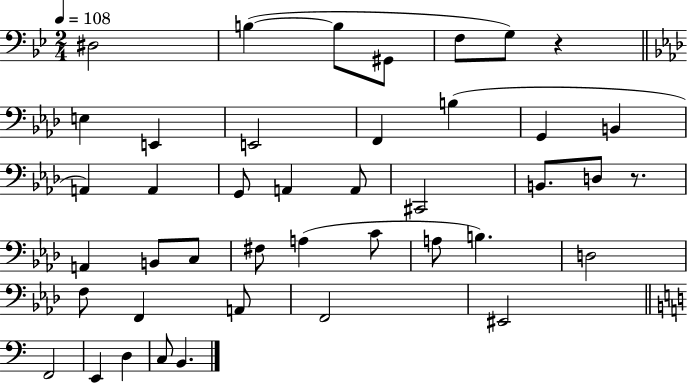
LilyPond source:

{
  \clef bass
  \numericTimeSignature
  \time 2/4
  \key bes \major
  \tempo 4 = 108
  dis2 | b4~( b8 gis,8 | f8 g8) r4 | \bar "||" \break \key aes \major e4 e,4 | e,2 | f,4 b4( | g,4 b,4 | \break a,4) a,4 | g,8 a,4 a,8 | cis,2 | b,8. d8 r8. | \break a,4 b,8 c8 | fis8 a4( c'8 | a8 b4.) | d2 | \break f8 f,4 a,8 | f,2 | eis,2 | \bar "||" \break \key c \major f,2 | e,4 d4 | c8 b,4. | \bar "|."
}